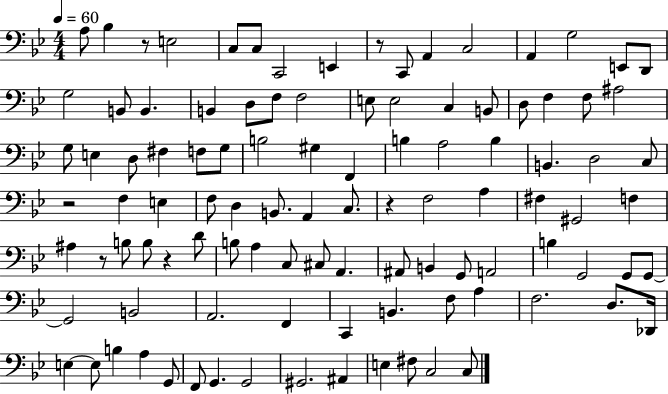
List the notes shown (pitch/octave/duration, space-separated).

A3/e Bb3/q R/e E3/h C3/e C3/e C2/h E2/q R/e C2/e A2/q C3/h A2/q G3/h E2/e D2/e G3/h B2/e B2/q. B2/q D3/e F3/e F3/h E3/e E3/h C3/q B2/e D3/e F3/q F3/e A#3/h G3/e E3/q D3/e F#3/q F3/e G3/e B3/h G#3/q F2/q B3/q A3/h B3/q B2/q. D3/h C3/e R/h F3/q E3/q F3/e D3/q B2/e. A2/q C3/e. R/q F3/h A3/q F#3/q G#2/h F3/q A#3/q R/e B3/e B3/e R/q D4/e B3/e A3/q C3/e C#3/e A2/q. A#2/e B2/q G2/e A2/h B3/q G2/h G2/e G2/e G2/h B2/h A2/h. F2/q C2/q B2/q. F3/e A3/q F3/h. D3/e. Db2/s E3/q E3/e B3/q A3/q G2/e F2/e G2/q. G2/h G#2/h. A#2/q E3/q F#3/e C3/h C3/e